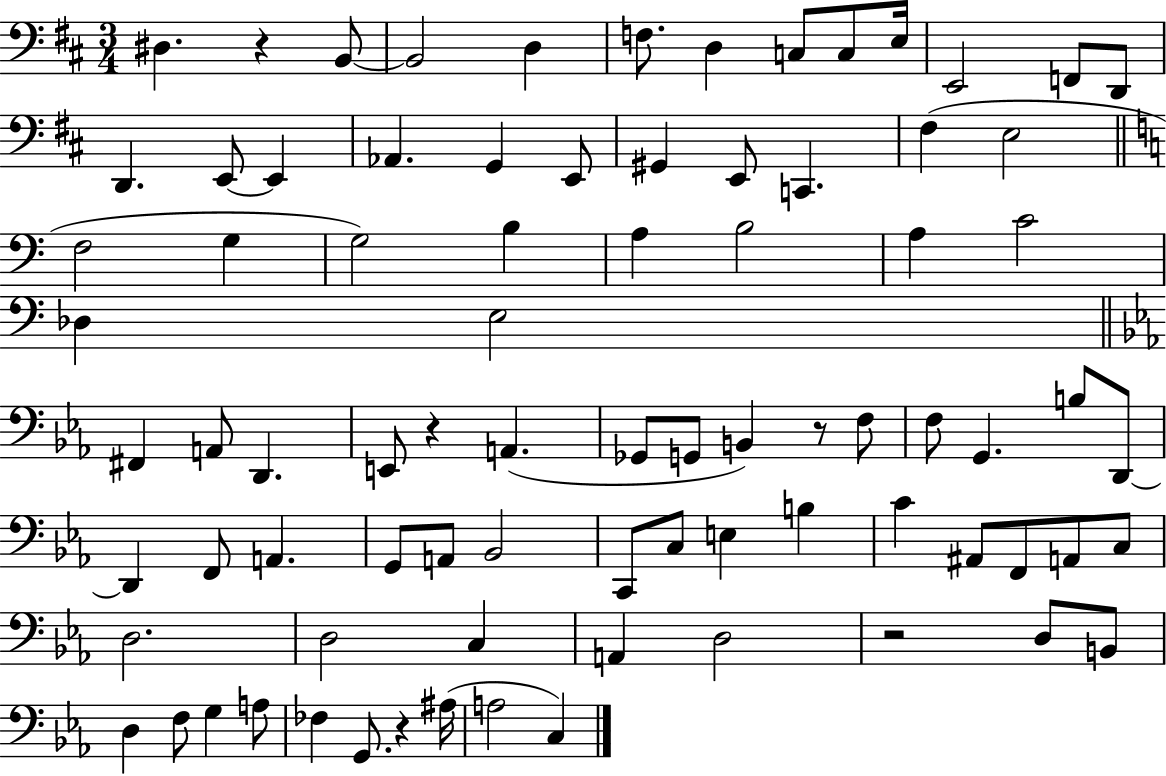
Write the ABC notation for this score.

X:1
T:
M:3/4
L:1/8
K:D clef=bass
^D,3 z2 B,,- | B,,4 D,2 | =F,3/2 D,2 =C, =C, E,/2 | E,,4 =F,, D,, |
D,,3 E,,- E,,2 | _A,,3 G,,2 E,, | ^G,,2 E,, =C,,3 | (F,2 E,4 ||
K:Am clef=bass
F,4 G,2 | G,4) B,2 | A,2 B,4 | A,2 C4 |
_D,2 E,4 ||
K:Eb clef=bass
^F,,2 =A,, D,,3 | =E,, z2 (=A,,3 | _G,, =G,, =B,,2) z F, | F, G,,3 =B, D,,- |
D,,2 F,, =A,,3 | G,, =A,, B,,4 | C,, C, =E,2 =B,2 | C2 ^A,, F,, =A,, C, |
D,6 | D,4 C,2 | =A,,2 D,4 | z4 D, =B,, |
D,2 F, G,2 =A, | _F,2 G,,3/2 z2 (^A,/2 | =A,4 C,2) |]